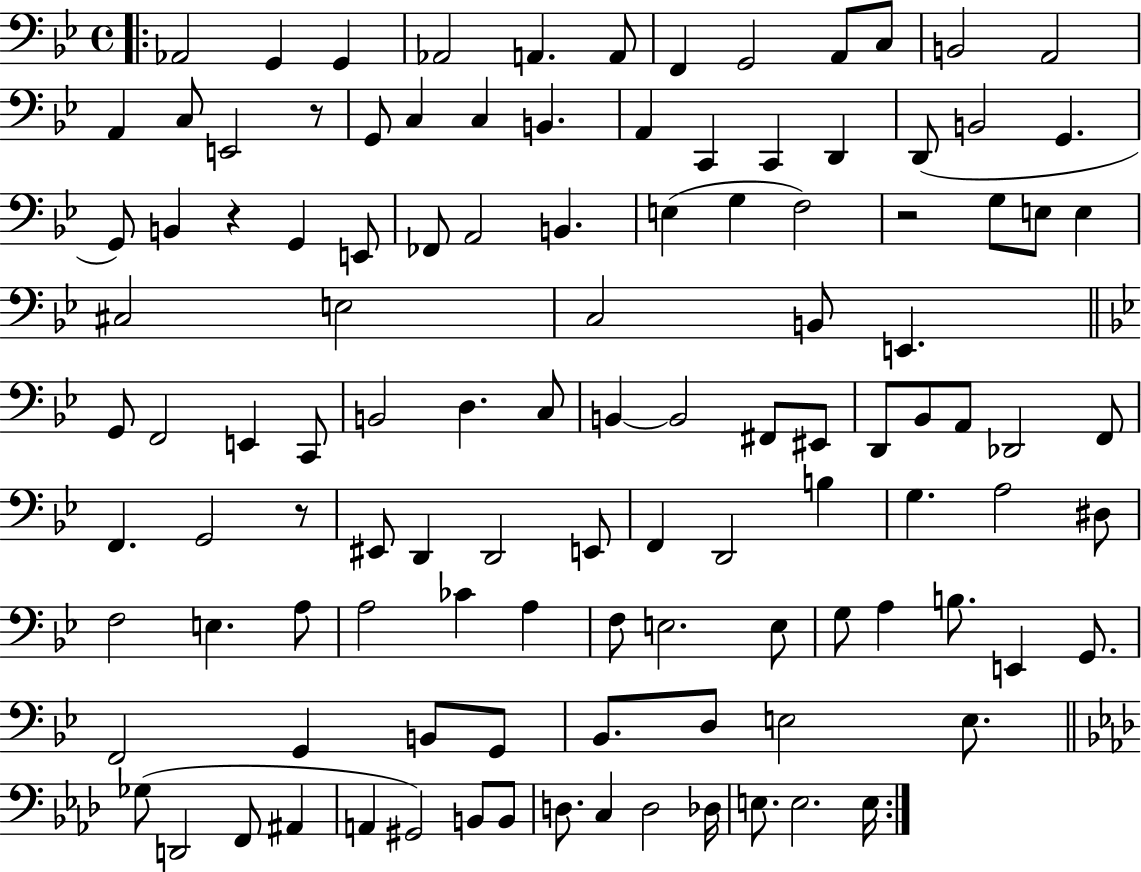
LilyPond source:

{
  \clef bass
  \time 4/4
  \defaultTimeSignature
  \key bes \major
  \repeat volta 2 { \bar ".|:" aes,2 g,4 g,4 | aes,2 a,4. a,8 | f,4 g,2 a,8 c8 | b,2 a,2 | \break a,4 c8 e,2 r8 | g,8 c4 c4 b,4. | a,4 c,4 c,4 d,4 | d,8( b,2 g,4. | \break g,8) b,4 r4 g,4 e,8 | fes,8 a,2 b,4. | e4( g4 f2) | r2 g8 e8 e4 | \break cis2 e2 | c2 b,8 e,4. | \bar "||" \break \key g \minor g,8 f,2 e,4 c,8 | b,2 d4. c8 | b,4~ b,2 fis,8 eis,8 | d,8 bes,8 a,8 des,2 f,8 | \break f,4. g,2 r8 | eis,8 d,4 d,2 e,8 | f,4 d,2 b4 | g4. a2 dis8 | \break f2 e4. a8 | a2 ces'4 a4 | f8 e2. e8 | g8 a4 b8. e,4 g,8. | \break f,2 g,4 b,8 g,8 | bes,8. d8 e2 e8. | \bar "||" \break \key f \minor ges8( d,2 f,8 ais,4 | a,4 gis,2) b,8 b,8 | d8. c4 d2 des16 | e8. e2. e16 | \break }
}